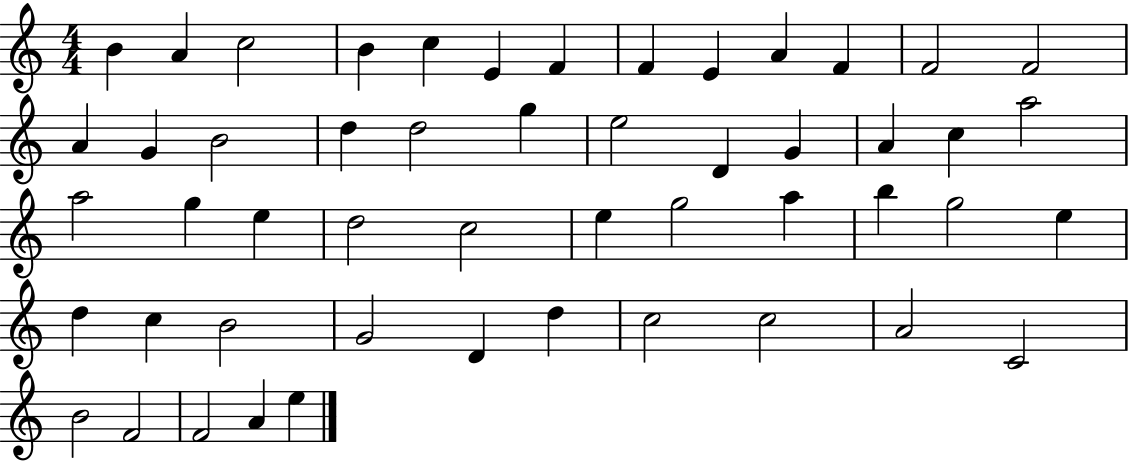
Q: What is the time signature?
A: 4/4